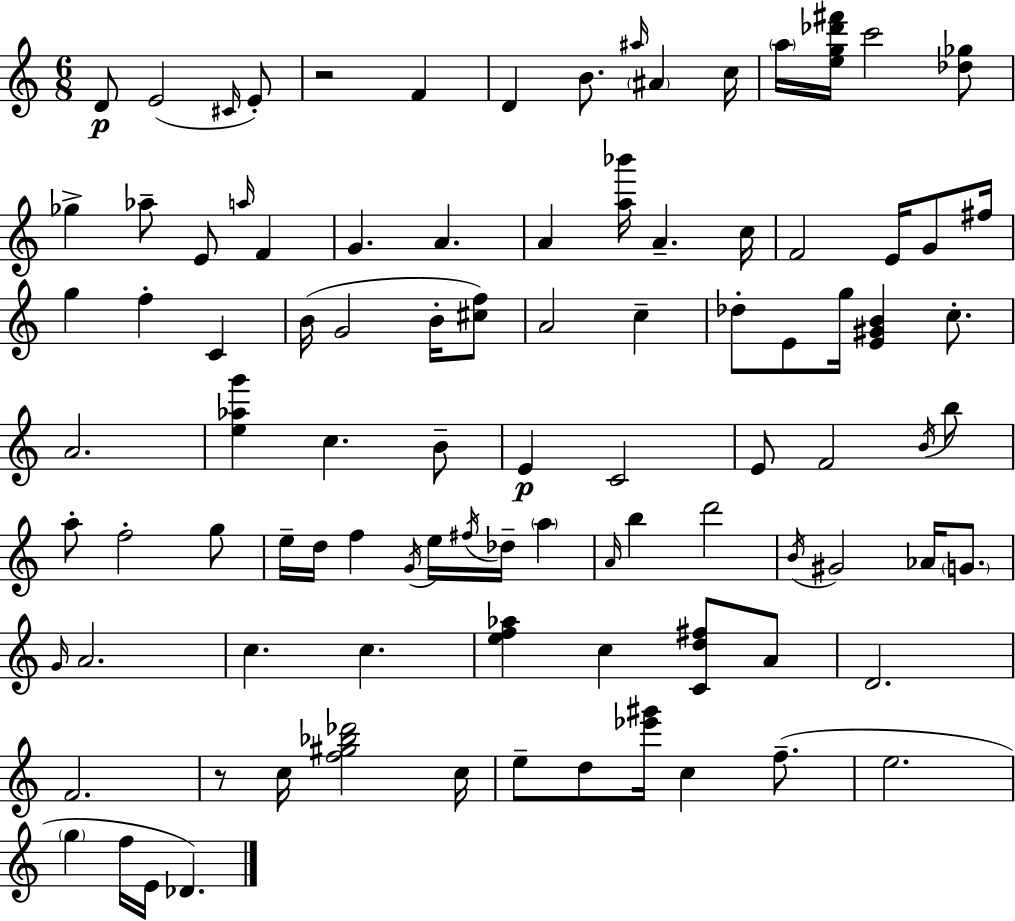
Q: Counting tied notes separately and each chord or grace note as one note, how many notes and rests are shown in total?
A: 96